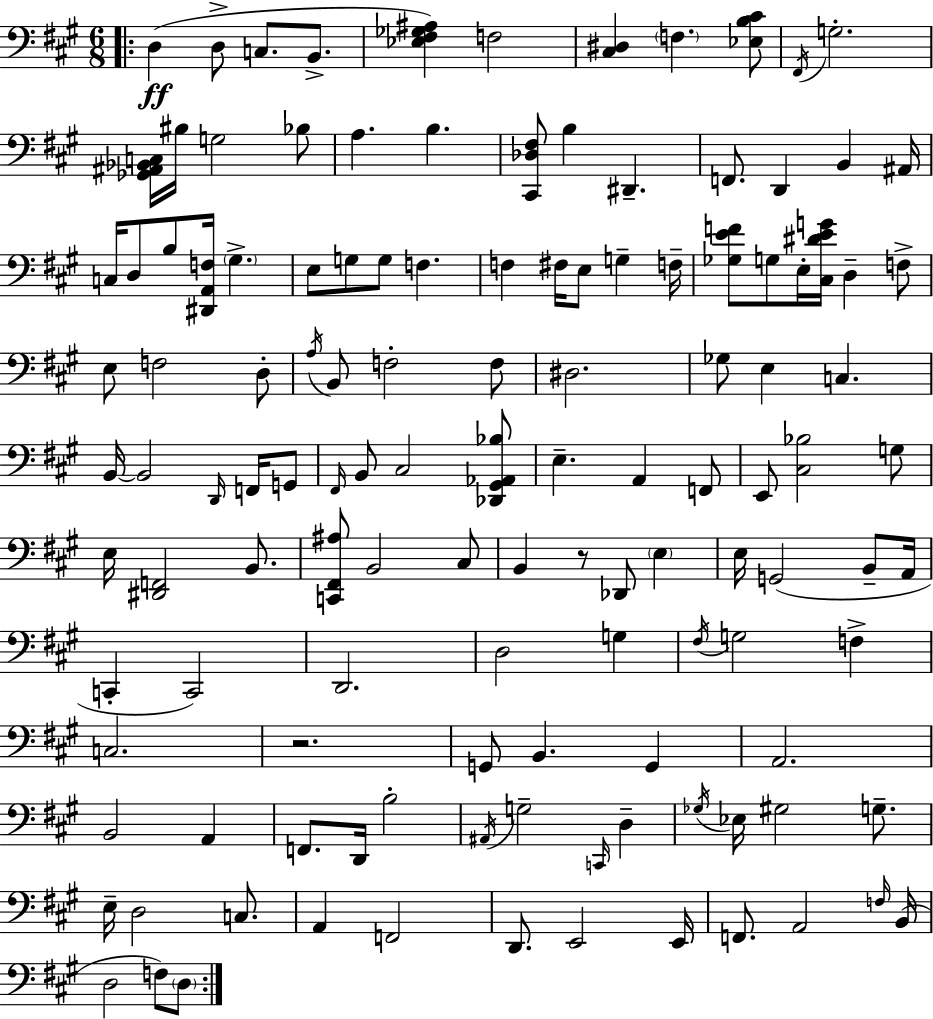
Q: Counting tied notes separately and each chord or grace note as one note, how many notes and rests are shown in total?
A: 126